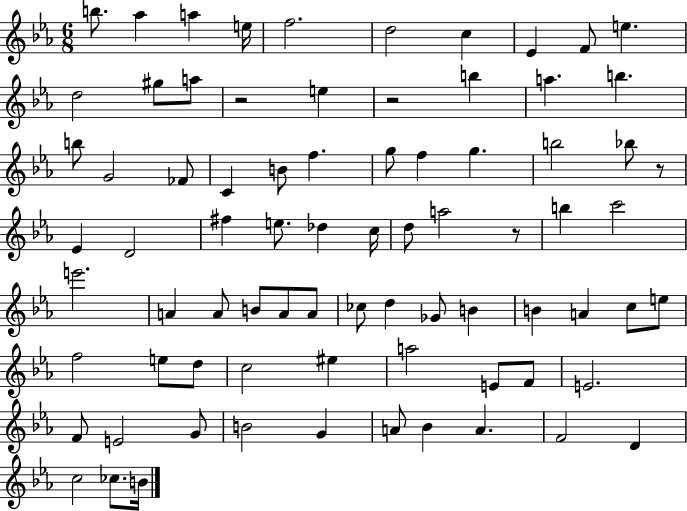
X:1
T:
M:6/8
L:1/8
K:Eb
=b3/2 a2 =a2 =e/2 | f6 | d4 c2 | E2 F =e3 |
d4 ^g =a | z4 =e2 | z4 =b2 | =a3 =b3 |
=b G4 _F | C2 =B f3 | g f2 g3 | =b4 _b z |
E2 D4 | ^f2 =e3/2 _d2 c/2 | d =a4 z | =b2 c'4 |
=e'6 | =A2 =A =B =A =A | _c d2 _G =B2 | =B2 =A2 c =e |
f4 =e d | c4 ^e2 | =a4 =E F | =E6 |
F =E4 G | =B4 G2 | =A B2 =A3 | F4 D2 |
c4 _c3/2 =B/2 |]